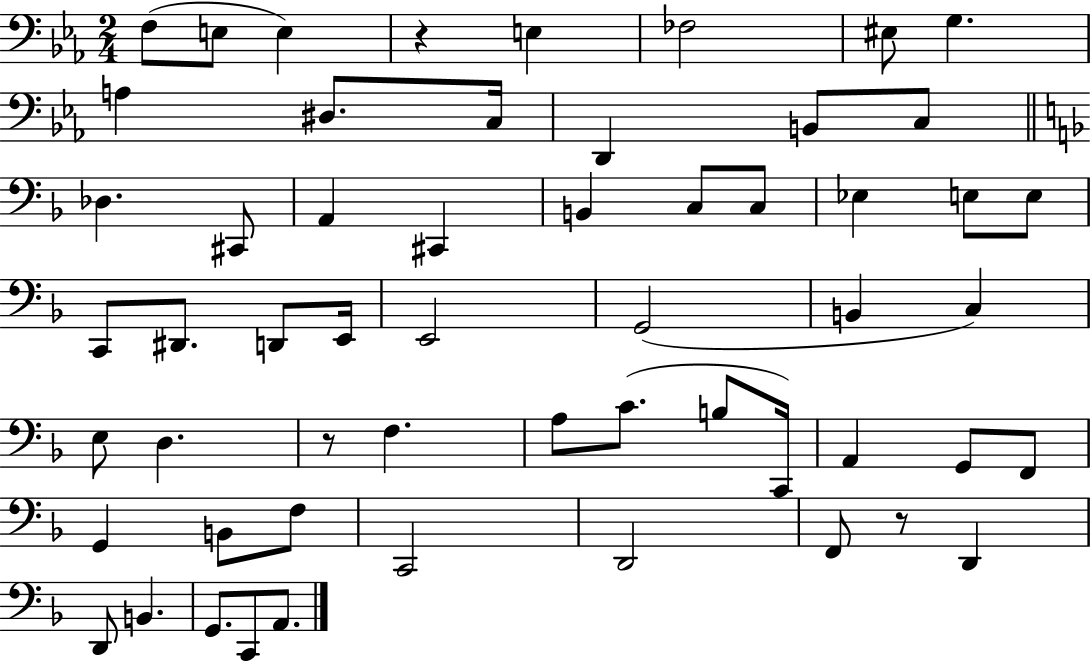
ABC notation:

X:1
T:
M:2/4
L:1/8
K:Eb clef=bass
(F, =E, =E,2) | z2 =E,2 | _F,4 | ^E, G,3 |
=A,2 ^D,3/2 C,/2 | D,,2 =B,, C, ||
K:Dm clef=bass
_D,3 ^C,, | A,,2 ^C,,2 | =B,,2 C, C, | _E,2 =E, =E, |
C,, ^D,,3/2 =D,, E,,/2 | E,,4 | (G,,4 | =B,,2 C,2) |
E, D,3 | z F,3 | A, (C3/2 =B, C,,/2) | A,,2 G,, F,, |
G,,2 =B,, F, | C,,4 | D,,4 | F,, z D,,2 |
D,, =B,,3 | G,,3/2 C,, A,,3/2 |]